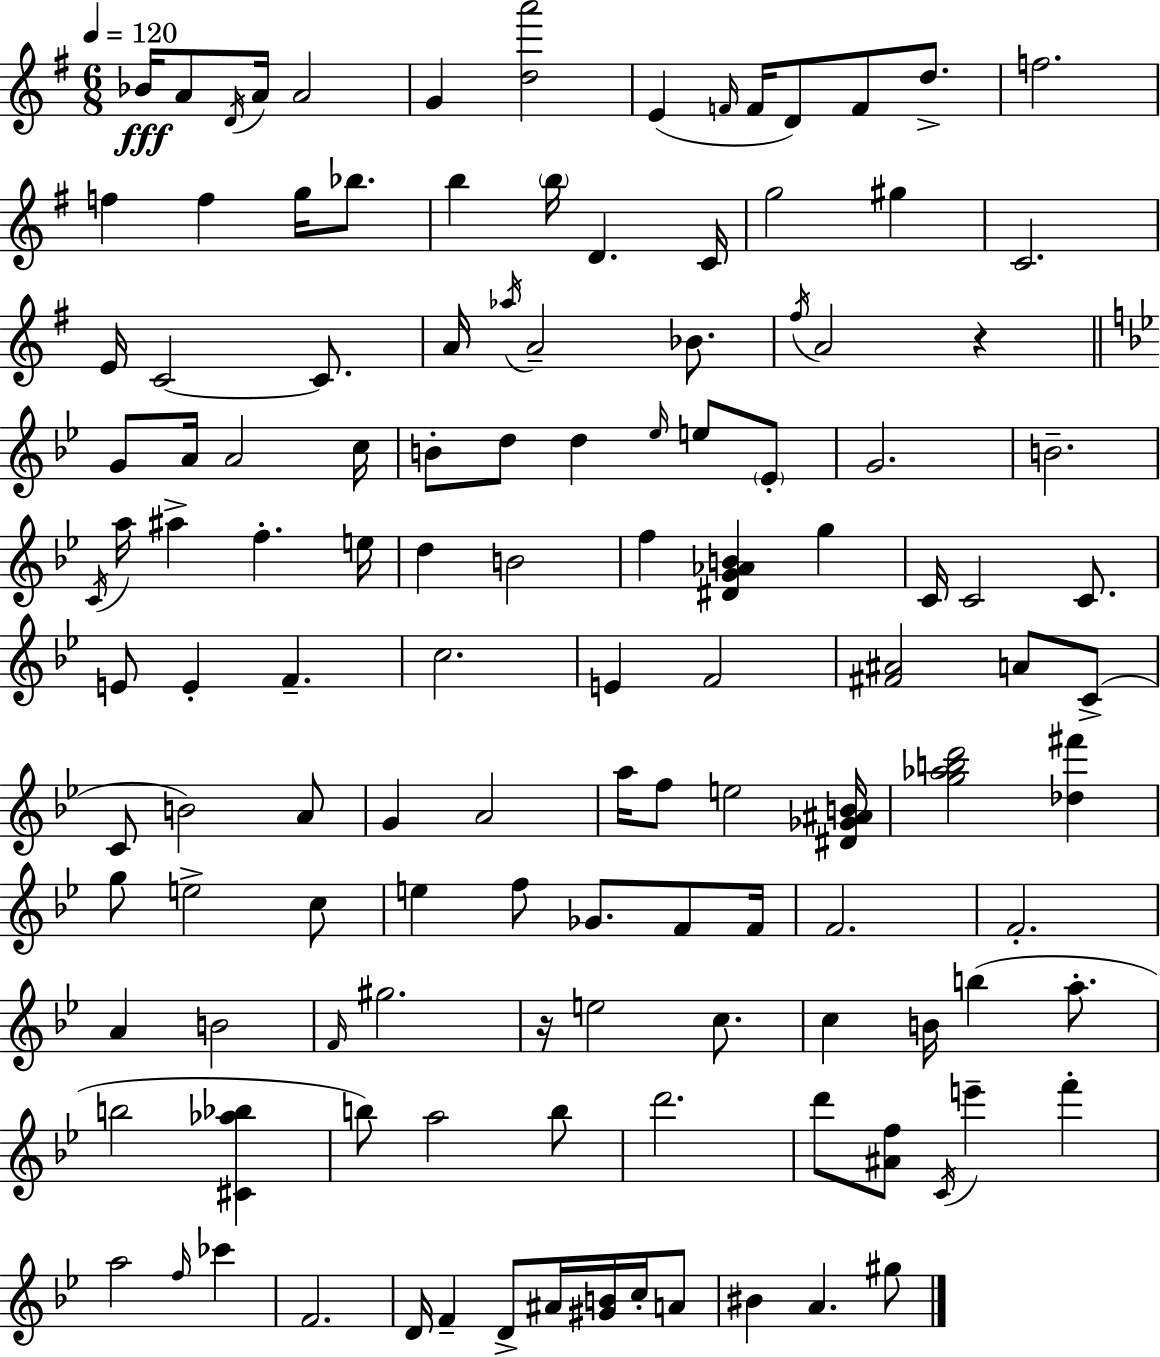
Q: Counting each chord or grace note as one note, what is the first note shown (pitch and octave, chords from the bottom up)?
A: Bb4